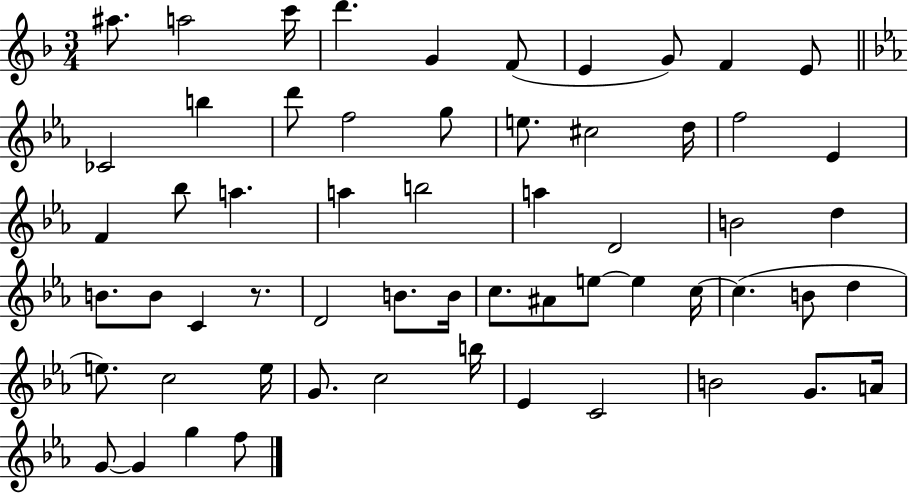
A#5/e. A5/h C6/s D6/q. G4/q F4/e E4/q G4/e F4/q E4/e Cb4/h B5/q D6/e F5/h G5/e E5/e. C#5/h D5/s F5/h Eb4/q F4/q Bb5/e A5/q. A5/q B5/h A5/q D4/h B4/h D5/q B4/e. B4/e C4/q R/e. D4/h B4/e. B4/s C5/e. A#4/e E5/e E5/q C5/s C5/q. B4/e D5/q E5/e. C5/h E5/s G4/e. C5/h B5/s Eb4/q C4/h B4/h G4/e. A4/s G4/e G4/q G5/q F5/e